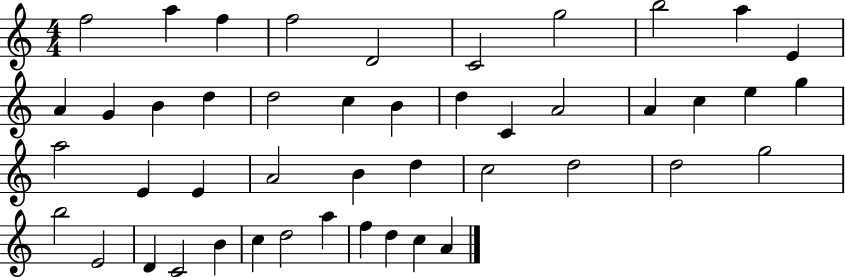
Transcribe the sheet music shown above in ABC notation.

X:1
T:
M:4/4
L:1/8
K:C
f4 a2 f2 | f4 D4 | C4 g4 | b4 a2 E2 |
A2 G2 B2 d2 | d4 c2 B2 | d2 C2 A4 | A2 c2 e2 g2 |
a4 E2 E2 | A4 B2 d2 | c4 d4 | d4 g4 |
b4 E4 | D2 C4 B2 | c2 d4 a2 | f2 d2 c2 A2 |]